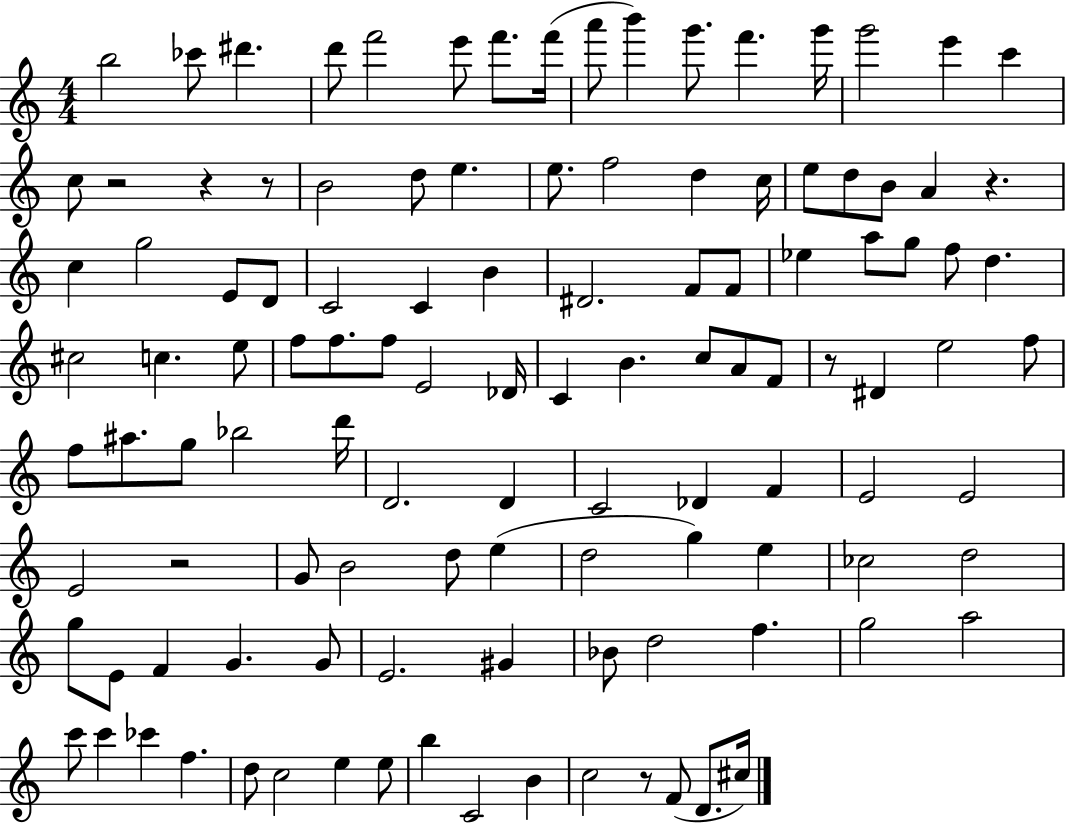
B5/h Cb6/e D#6/q. D6/e F6/h E6/e F6/e. F6/s A6/e B6/q G6/e. F6/q. G6/s G6/h E6/q C6/q C5/e R/h R/q R/e B4/h D5/e E5/q. E5/e. F5/h D5/q C5/s E5/e D5/e B4/e A4/q R/q. C5/q G5/h E4/e D4/e C4/h C4/q B4/q D#4/h. F4/e F4/e Eb5/q A5/e G5/e F5/e D5/q. C#5/h C5/q. E5/e F5/e F5/e. F5/e E4/h Db4/s C4/q B4/q. C5/e A4/e F4/e R/e D#4/q E5/h F5/e F5/e A#5/e. G5/e Bb5/h D6/s D4/h. D4/q C4/h Db4/q F4/q E4/h E4/h E4/h R/h G4/e B4/h D5/e E5/q D5/h G5/q E5/q Cb5/h D5/h G5/e E4/e F4/q G4/q. G4/e E4/h. G#4/q Bb4/e D5/h F5/q. G5/h A5/h C6/e C6/q Cb6/q F5/q. D5/e C5/h E5/q E5/e B5/q C4/h B4/q C5/h R/e F4/e D4/e. C#5/s